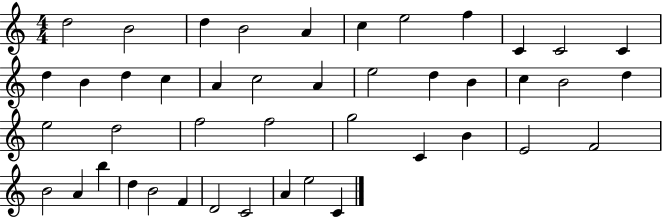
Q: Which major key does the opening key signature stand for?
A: C major